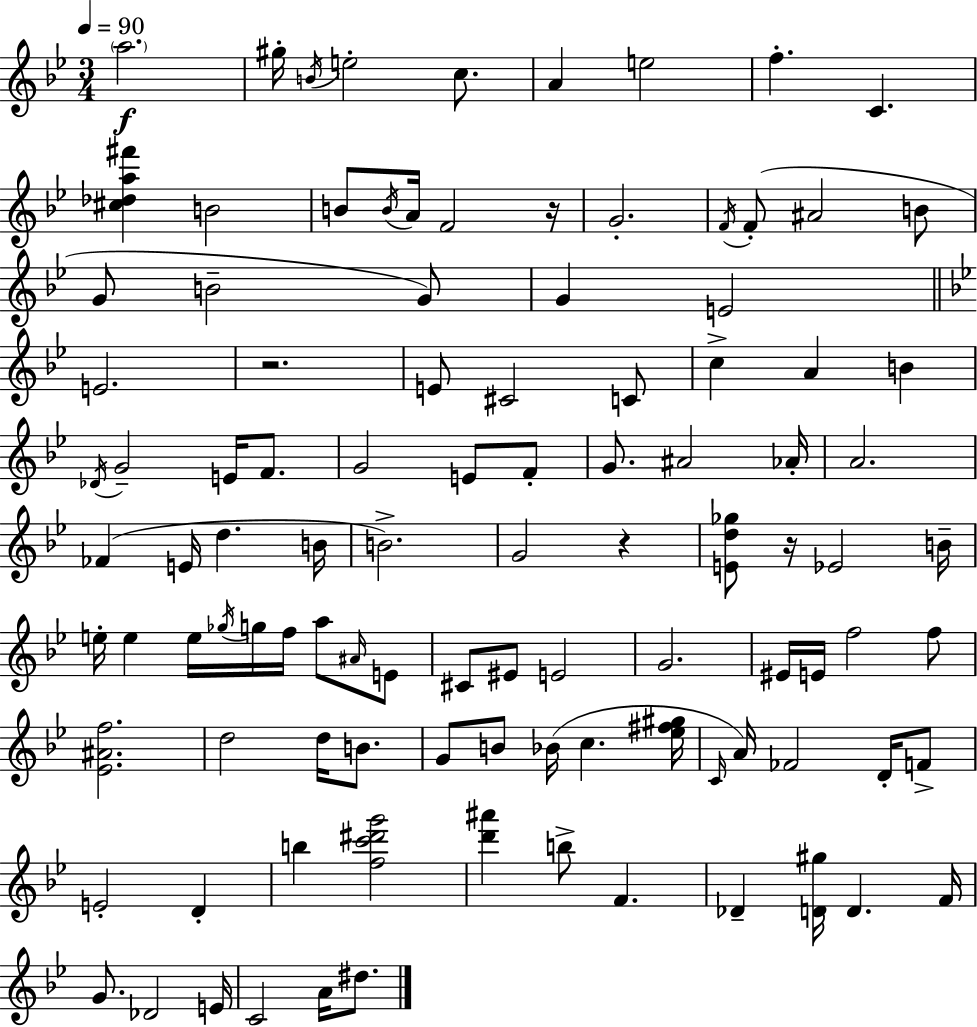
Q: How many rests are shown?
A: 4